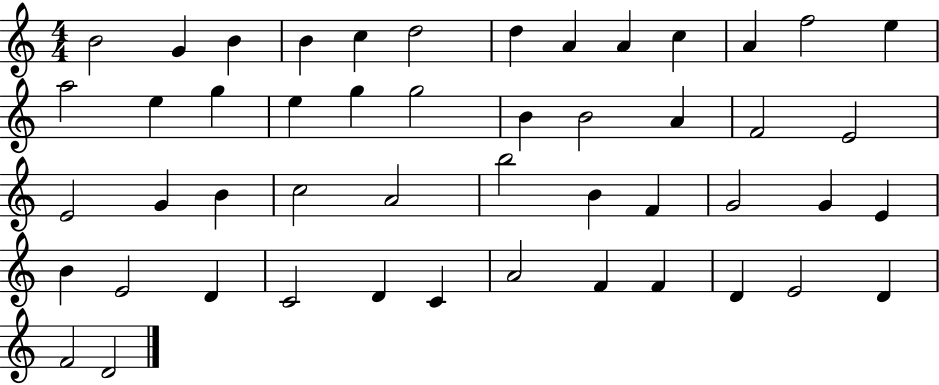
B4/h G4/q B4/q B4/q C5/q D5/h D5/q A4/q A4/q C5/q A4/q F5/h E5/q A5/h E5/q G5/q E5/q G5/q G5/h B4/q B4/h A4/q F4/h E4/h E4/h G4/q B4/q C5/h A4/h B5/h B4/q F4/q G4/h G4/q E4/q B4/q E4/h D4/q C4/h D4/q C4/q A4/h F4/q F4/q D4/q E4/h D4/q F4/h D4/h